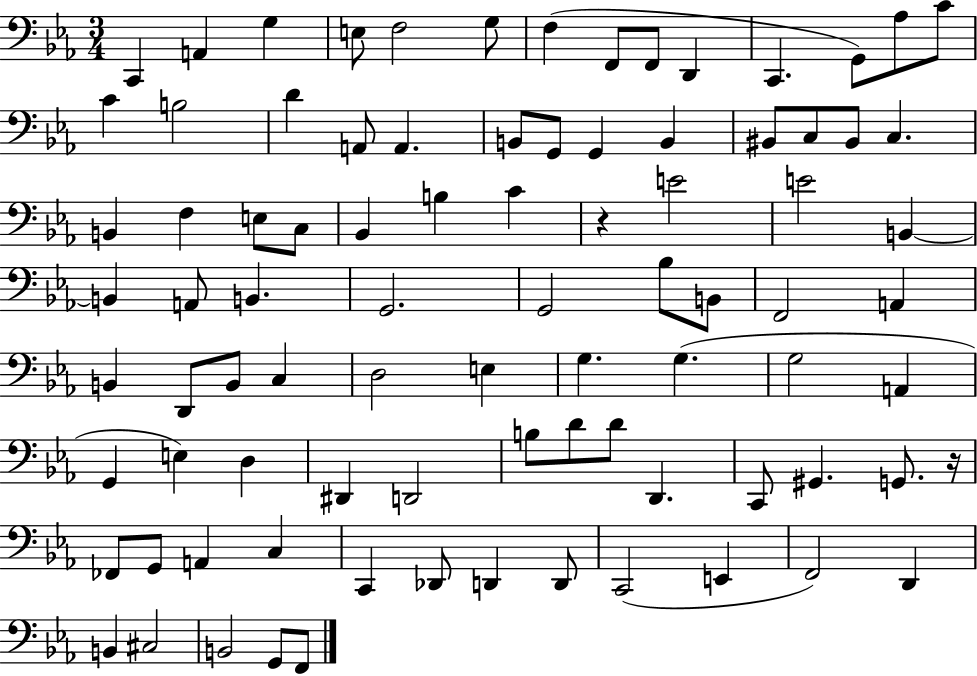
{
  \clef bass
  \numericTimeSignature
  \time 3/4
  \key ees \major
  c,4 a,4 g4 | e8 f2 g8 | f4( f,8 f,8 d,4 | c,4. g,8) aes8 c'8 | \break c'4 b2 | d'4 a,8 a,4. | b,8 g,8 g,4 b,4 | bis,8 c8 bis,8 c4. | \break b,4 f4 e8 c8 | bes,4 b4 c'4 | r4 e'2 | e'2 b,4~ | \break b,4 a,8 b,4. | g,2. | g,2 bes8 b,8 | f,2 a,4 | \break b,4 d,8 b,8 c4 | d2 e4 | g4. g4.( | g2 a,4 | \break g,4 e4) d4 | dis,4 d,2 | b8 d'8 d'8 d,4. | c,8 gis,4. g,8. r16 | \break fes,8 g,8 a,4 c4 | c,4 des,8 d,4 d,8 | c,2( e,4 | f,2) d,4 | \break b,4 cis2 | b,2 g,8 f,8 | \bar "|."
}